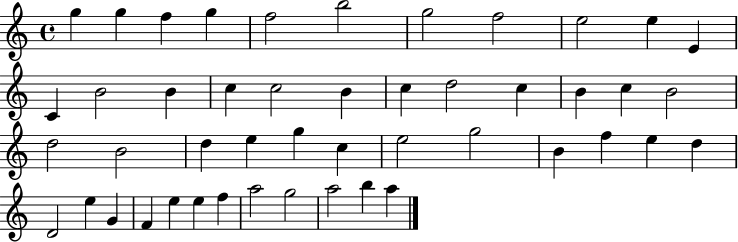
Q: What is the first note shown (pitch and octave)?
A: G5